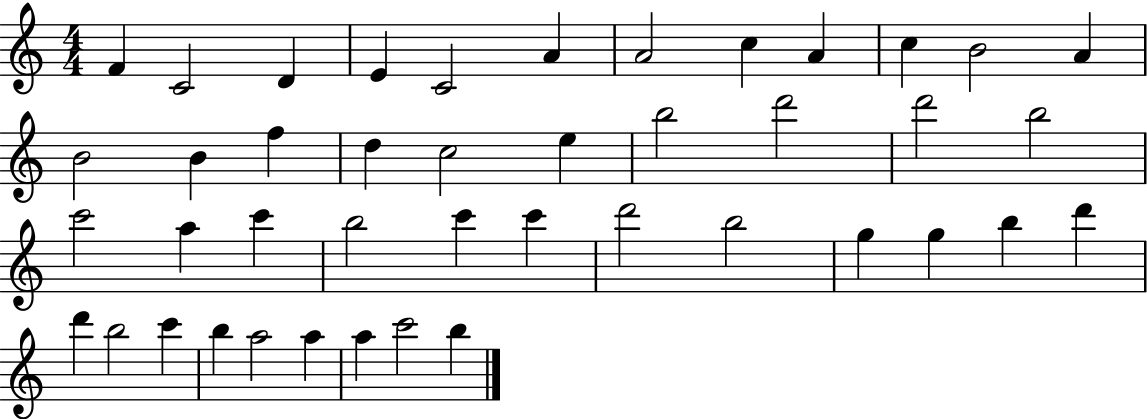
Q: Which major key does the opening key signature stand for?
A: C major